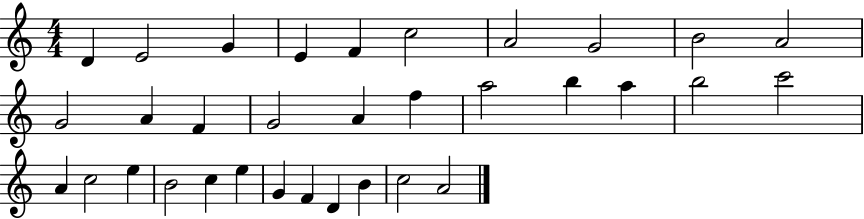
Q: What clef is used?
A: treble